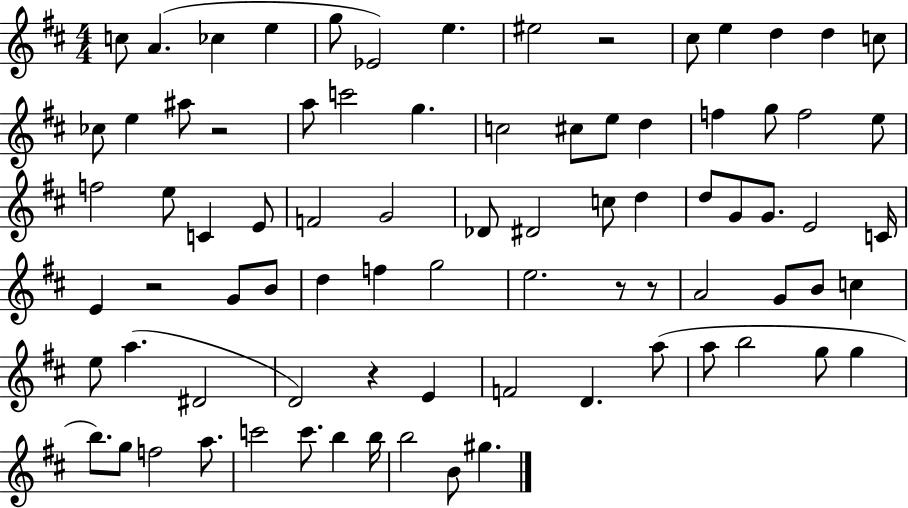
X:1
T:
M:4/4
L:1/8
K:D
=c (A3 _c2 e2 | g _E4) =e3 | ^e4 z4 | c e2 d2 d2 =c |
_c e2 ^a z4 | a =c'4 g3 | =c4 ^c e d2 | =f2 g =f4 e |
=f4 e =C2 E | =F4 G4 | _D ^D4 =c =d2 | d G G3/2 E4 =C/2 |
E2 z4 G B | d2 =f2 g4 | e6 z z | A4 G B =c2 |
e (a3 ^D4 | D4) z2 E2 | =F4 D3 (a | a b4 g g2 |
b3/2) g =f4 a3/2 | =c'4 =c'3/2 b2 b/2 | b4 B ^g3 |]